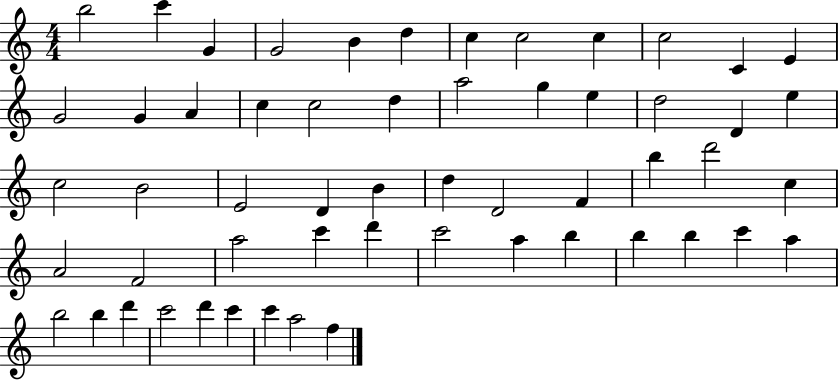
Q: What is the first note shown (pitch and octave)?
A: B5